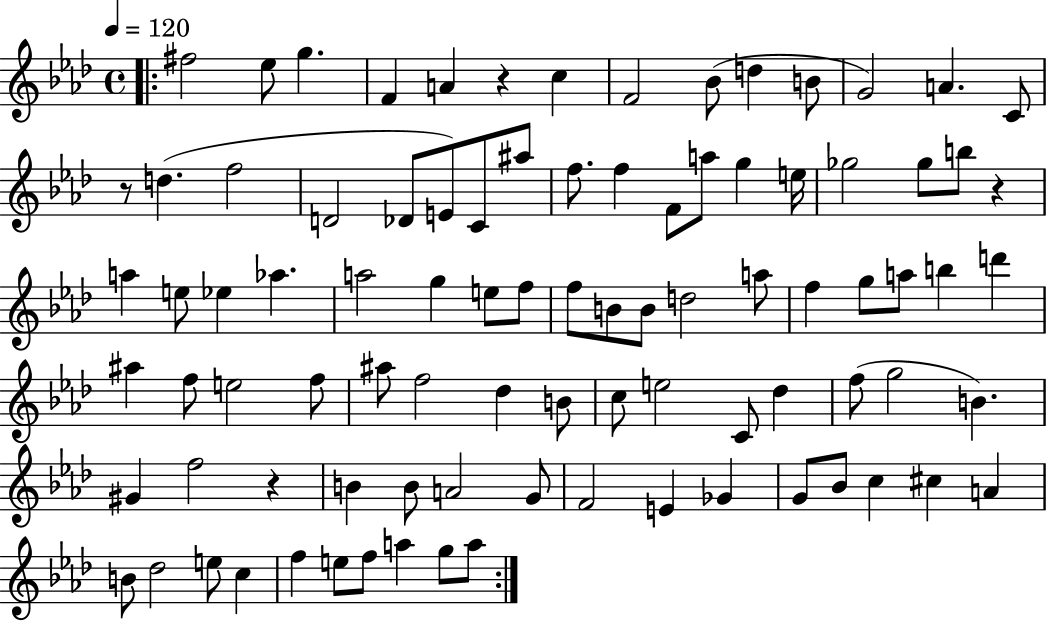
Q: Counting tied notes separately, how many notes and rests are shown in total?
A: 90